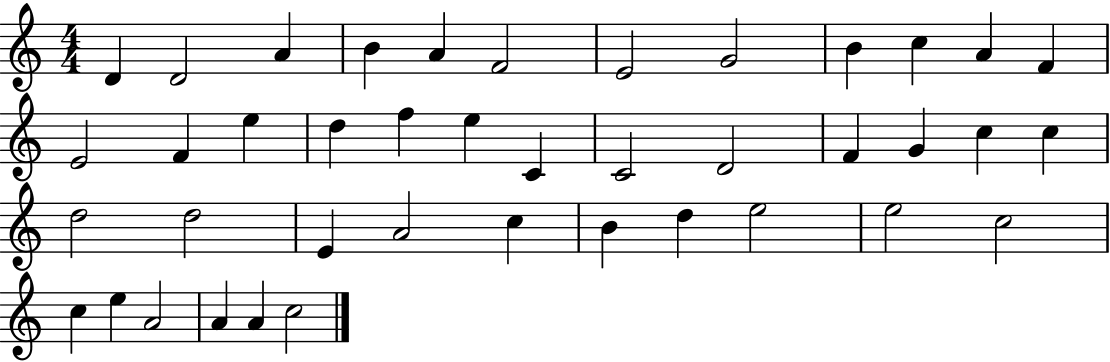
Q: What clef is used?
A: treble